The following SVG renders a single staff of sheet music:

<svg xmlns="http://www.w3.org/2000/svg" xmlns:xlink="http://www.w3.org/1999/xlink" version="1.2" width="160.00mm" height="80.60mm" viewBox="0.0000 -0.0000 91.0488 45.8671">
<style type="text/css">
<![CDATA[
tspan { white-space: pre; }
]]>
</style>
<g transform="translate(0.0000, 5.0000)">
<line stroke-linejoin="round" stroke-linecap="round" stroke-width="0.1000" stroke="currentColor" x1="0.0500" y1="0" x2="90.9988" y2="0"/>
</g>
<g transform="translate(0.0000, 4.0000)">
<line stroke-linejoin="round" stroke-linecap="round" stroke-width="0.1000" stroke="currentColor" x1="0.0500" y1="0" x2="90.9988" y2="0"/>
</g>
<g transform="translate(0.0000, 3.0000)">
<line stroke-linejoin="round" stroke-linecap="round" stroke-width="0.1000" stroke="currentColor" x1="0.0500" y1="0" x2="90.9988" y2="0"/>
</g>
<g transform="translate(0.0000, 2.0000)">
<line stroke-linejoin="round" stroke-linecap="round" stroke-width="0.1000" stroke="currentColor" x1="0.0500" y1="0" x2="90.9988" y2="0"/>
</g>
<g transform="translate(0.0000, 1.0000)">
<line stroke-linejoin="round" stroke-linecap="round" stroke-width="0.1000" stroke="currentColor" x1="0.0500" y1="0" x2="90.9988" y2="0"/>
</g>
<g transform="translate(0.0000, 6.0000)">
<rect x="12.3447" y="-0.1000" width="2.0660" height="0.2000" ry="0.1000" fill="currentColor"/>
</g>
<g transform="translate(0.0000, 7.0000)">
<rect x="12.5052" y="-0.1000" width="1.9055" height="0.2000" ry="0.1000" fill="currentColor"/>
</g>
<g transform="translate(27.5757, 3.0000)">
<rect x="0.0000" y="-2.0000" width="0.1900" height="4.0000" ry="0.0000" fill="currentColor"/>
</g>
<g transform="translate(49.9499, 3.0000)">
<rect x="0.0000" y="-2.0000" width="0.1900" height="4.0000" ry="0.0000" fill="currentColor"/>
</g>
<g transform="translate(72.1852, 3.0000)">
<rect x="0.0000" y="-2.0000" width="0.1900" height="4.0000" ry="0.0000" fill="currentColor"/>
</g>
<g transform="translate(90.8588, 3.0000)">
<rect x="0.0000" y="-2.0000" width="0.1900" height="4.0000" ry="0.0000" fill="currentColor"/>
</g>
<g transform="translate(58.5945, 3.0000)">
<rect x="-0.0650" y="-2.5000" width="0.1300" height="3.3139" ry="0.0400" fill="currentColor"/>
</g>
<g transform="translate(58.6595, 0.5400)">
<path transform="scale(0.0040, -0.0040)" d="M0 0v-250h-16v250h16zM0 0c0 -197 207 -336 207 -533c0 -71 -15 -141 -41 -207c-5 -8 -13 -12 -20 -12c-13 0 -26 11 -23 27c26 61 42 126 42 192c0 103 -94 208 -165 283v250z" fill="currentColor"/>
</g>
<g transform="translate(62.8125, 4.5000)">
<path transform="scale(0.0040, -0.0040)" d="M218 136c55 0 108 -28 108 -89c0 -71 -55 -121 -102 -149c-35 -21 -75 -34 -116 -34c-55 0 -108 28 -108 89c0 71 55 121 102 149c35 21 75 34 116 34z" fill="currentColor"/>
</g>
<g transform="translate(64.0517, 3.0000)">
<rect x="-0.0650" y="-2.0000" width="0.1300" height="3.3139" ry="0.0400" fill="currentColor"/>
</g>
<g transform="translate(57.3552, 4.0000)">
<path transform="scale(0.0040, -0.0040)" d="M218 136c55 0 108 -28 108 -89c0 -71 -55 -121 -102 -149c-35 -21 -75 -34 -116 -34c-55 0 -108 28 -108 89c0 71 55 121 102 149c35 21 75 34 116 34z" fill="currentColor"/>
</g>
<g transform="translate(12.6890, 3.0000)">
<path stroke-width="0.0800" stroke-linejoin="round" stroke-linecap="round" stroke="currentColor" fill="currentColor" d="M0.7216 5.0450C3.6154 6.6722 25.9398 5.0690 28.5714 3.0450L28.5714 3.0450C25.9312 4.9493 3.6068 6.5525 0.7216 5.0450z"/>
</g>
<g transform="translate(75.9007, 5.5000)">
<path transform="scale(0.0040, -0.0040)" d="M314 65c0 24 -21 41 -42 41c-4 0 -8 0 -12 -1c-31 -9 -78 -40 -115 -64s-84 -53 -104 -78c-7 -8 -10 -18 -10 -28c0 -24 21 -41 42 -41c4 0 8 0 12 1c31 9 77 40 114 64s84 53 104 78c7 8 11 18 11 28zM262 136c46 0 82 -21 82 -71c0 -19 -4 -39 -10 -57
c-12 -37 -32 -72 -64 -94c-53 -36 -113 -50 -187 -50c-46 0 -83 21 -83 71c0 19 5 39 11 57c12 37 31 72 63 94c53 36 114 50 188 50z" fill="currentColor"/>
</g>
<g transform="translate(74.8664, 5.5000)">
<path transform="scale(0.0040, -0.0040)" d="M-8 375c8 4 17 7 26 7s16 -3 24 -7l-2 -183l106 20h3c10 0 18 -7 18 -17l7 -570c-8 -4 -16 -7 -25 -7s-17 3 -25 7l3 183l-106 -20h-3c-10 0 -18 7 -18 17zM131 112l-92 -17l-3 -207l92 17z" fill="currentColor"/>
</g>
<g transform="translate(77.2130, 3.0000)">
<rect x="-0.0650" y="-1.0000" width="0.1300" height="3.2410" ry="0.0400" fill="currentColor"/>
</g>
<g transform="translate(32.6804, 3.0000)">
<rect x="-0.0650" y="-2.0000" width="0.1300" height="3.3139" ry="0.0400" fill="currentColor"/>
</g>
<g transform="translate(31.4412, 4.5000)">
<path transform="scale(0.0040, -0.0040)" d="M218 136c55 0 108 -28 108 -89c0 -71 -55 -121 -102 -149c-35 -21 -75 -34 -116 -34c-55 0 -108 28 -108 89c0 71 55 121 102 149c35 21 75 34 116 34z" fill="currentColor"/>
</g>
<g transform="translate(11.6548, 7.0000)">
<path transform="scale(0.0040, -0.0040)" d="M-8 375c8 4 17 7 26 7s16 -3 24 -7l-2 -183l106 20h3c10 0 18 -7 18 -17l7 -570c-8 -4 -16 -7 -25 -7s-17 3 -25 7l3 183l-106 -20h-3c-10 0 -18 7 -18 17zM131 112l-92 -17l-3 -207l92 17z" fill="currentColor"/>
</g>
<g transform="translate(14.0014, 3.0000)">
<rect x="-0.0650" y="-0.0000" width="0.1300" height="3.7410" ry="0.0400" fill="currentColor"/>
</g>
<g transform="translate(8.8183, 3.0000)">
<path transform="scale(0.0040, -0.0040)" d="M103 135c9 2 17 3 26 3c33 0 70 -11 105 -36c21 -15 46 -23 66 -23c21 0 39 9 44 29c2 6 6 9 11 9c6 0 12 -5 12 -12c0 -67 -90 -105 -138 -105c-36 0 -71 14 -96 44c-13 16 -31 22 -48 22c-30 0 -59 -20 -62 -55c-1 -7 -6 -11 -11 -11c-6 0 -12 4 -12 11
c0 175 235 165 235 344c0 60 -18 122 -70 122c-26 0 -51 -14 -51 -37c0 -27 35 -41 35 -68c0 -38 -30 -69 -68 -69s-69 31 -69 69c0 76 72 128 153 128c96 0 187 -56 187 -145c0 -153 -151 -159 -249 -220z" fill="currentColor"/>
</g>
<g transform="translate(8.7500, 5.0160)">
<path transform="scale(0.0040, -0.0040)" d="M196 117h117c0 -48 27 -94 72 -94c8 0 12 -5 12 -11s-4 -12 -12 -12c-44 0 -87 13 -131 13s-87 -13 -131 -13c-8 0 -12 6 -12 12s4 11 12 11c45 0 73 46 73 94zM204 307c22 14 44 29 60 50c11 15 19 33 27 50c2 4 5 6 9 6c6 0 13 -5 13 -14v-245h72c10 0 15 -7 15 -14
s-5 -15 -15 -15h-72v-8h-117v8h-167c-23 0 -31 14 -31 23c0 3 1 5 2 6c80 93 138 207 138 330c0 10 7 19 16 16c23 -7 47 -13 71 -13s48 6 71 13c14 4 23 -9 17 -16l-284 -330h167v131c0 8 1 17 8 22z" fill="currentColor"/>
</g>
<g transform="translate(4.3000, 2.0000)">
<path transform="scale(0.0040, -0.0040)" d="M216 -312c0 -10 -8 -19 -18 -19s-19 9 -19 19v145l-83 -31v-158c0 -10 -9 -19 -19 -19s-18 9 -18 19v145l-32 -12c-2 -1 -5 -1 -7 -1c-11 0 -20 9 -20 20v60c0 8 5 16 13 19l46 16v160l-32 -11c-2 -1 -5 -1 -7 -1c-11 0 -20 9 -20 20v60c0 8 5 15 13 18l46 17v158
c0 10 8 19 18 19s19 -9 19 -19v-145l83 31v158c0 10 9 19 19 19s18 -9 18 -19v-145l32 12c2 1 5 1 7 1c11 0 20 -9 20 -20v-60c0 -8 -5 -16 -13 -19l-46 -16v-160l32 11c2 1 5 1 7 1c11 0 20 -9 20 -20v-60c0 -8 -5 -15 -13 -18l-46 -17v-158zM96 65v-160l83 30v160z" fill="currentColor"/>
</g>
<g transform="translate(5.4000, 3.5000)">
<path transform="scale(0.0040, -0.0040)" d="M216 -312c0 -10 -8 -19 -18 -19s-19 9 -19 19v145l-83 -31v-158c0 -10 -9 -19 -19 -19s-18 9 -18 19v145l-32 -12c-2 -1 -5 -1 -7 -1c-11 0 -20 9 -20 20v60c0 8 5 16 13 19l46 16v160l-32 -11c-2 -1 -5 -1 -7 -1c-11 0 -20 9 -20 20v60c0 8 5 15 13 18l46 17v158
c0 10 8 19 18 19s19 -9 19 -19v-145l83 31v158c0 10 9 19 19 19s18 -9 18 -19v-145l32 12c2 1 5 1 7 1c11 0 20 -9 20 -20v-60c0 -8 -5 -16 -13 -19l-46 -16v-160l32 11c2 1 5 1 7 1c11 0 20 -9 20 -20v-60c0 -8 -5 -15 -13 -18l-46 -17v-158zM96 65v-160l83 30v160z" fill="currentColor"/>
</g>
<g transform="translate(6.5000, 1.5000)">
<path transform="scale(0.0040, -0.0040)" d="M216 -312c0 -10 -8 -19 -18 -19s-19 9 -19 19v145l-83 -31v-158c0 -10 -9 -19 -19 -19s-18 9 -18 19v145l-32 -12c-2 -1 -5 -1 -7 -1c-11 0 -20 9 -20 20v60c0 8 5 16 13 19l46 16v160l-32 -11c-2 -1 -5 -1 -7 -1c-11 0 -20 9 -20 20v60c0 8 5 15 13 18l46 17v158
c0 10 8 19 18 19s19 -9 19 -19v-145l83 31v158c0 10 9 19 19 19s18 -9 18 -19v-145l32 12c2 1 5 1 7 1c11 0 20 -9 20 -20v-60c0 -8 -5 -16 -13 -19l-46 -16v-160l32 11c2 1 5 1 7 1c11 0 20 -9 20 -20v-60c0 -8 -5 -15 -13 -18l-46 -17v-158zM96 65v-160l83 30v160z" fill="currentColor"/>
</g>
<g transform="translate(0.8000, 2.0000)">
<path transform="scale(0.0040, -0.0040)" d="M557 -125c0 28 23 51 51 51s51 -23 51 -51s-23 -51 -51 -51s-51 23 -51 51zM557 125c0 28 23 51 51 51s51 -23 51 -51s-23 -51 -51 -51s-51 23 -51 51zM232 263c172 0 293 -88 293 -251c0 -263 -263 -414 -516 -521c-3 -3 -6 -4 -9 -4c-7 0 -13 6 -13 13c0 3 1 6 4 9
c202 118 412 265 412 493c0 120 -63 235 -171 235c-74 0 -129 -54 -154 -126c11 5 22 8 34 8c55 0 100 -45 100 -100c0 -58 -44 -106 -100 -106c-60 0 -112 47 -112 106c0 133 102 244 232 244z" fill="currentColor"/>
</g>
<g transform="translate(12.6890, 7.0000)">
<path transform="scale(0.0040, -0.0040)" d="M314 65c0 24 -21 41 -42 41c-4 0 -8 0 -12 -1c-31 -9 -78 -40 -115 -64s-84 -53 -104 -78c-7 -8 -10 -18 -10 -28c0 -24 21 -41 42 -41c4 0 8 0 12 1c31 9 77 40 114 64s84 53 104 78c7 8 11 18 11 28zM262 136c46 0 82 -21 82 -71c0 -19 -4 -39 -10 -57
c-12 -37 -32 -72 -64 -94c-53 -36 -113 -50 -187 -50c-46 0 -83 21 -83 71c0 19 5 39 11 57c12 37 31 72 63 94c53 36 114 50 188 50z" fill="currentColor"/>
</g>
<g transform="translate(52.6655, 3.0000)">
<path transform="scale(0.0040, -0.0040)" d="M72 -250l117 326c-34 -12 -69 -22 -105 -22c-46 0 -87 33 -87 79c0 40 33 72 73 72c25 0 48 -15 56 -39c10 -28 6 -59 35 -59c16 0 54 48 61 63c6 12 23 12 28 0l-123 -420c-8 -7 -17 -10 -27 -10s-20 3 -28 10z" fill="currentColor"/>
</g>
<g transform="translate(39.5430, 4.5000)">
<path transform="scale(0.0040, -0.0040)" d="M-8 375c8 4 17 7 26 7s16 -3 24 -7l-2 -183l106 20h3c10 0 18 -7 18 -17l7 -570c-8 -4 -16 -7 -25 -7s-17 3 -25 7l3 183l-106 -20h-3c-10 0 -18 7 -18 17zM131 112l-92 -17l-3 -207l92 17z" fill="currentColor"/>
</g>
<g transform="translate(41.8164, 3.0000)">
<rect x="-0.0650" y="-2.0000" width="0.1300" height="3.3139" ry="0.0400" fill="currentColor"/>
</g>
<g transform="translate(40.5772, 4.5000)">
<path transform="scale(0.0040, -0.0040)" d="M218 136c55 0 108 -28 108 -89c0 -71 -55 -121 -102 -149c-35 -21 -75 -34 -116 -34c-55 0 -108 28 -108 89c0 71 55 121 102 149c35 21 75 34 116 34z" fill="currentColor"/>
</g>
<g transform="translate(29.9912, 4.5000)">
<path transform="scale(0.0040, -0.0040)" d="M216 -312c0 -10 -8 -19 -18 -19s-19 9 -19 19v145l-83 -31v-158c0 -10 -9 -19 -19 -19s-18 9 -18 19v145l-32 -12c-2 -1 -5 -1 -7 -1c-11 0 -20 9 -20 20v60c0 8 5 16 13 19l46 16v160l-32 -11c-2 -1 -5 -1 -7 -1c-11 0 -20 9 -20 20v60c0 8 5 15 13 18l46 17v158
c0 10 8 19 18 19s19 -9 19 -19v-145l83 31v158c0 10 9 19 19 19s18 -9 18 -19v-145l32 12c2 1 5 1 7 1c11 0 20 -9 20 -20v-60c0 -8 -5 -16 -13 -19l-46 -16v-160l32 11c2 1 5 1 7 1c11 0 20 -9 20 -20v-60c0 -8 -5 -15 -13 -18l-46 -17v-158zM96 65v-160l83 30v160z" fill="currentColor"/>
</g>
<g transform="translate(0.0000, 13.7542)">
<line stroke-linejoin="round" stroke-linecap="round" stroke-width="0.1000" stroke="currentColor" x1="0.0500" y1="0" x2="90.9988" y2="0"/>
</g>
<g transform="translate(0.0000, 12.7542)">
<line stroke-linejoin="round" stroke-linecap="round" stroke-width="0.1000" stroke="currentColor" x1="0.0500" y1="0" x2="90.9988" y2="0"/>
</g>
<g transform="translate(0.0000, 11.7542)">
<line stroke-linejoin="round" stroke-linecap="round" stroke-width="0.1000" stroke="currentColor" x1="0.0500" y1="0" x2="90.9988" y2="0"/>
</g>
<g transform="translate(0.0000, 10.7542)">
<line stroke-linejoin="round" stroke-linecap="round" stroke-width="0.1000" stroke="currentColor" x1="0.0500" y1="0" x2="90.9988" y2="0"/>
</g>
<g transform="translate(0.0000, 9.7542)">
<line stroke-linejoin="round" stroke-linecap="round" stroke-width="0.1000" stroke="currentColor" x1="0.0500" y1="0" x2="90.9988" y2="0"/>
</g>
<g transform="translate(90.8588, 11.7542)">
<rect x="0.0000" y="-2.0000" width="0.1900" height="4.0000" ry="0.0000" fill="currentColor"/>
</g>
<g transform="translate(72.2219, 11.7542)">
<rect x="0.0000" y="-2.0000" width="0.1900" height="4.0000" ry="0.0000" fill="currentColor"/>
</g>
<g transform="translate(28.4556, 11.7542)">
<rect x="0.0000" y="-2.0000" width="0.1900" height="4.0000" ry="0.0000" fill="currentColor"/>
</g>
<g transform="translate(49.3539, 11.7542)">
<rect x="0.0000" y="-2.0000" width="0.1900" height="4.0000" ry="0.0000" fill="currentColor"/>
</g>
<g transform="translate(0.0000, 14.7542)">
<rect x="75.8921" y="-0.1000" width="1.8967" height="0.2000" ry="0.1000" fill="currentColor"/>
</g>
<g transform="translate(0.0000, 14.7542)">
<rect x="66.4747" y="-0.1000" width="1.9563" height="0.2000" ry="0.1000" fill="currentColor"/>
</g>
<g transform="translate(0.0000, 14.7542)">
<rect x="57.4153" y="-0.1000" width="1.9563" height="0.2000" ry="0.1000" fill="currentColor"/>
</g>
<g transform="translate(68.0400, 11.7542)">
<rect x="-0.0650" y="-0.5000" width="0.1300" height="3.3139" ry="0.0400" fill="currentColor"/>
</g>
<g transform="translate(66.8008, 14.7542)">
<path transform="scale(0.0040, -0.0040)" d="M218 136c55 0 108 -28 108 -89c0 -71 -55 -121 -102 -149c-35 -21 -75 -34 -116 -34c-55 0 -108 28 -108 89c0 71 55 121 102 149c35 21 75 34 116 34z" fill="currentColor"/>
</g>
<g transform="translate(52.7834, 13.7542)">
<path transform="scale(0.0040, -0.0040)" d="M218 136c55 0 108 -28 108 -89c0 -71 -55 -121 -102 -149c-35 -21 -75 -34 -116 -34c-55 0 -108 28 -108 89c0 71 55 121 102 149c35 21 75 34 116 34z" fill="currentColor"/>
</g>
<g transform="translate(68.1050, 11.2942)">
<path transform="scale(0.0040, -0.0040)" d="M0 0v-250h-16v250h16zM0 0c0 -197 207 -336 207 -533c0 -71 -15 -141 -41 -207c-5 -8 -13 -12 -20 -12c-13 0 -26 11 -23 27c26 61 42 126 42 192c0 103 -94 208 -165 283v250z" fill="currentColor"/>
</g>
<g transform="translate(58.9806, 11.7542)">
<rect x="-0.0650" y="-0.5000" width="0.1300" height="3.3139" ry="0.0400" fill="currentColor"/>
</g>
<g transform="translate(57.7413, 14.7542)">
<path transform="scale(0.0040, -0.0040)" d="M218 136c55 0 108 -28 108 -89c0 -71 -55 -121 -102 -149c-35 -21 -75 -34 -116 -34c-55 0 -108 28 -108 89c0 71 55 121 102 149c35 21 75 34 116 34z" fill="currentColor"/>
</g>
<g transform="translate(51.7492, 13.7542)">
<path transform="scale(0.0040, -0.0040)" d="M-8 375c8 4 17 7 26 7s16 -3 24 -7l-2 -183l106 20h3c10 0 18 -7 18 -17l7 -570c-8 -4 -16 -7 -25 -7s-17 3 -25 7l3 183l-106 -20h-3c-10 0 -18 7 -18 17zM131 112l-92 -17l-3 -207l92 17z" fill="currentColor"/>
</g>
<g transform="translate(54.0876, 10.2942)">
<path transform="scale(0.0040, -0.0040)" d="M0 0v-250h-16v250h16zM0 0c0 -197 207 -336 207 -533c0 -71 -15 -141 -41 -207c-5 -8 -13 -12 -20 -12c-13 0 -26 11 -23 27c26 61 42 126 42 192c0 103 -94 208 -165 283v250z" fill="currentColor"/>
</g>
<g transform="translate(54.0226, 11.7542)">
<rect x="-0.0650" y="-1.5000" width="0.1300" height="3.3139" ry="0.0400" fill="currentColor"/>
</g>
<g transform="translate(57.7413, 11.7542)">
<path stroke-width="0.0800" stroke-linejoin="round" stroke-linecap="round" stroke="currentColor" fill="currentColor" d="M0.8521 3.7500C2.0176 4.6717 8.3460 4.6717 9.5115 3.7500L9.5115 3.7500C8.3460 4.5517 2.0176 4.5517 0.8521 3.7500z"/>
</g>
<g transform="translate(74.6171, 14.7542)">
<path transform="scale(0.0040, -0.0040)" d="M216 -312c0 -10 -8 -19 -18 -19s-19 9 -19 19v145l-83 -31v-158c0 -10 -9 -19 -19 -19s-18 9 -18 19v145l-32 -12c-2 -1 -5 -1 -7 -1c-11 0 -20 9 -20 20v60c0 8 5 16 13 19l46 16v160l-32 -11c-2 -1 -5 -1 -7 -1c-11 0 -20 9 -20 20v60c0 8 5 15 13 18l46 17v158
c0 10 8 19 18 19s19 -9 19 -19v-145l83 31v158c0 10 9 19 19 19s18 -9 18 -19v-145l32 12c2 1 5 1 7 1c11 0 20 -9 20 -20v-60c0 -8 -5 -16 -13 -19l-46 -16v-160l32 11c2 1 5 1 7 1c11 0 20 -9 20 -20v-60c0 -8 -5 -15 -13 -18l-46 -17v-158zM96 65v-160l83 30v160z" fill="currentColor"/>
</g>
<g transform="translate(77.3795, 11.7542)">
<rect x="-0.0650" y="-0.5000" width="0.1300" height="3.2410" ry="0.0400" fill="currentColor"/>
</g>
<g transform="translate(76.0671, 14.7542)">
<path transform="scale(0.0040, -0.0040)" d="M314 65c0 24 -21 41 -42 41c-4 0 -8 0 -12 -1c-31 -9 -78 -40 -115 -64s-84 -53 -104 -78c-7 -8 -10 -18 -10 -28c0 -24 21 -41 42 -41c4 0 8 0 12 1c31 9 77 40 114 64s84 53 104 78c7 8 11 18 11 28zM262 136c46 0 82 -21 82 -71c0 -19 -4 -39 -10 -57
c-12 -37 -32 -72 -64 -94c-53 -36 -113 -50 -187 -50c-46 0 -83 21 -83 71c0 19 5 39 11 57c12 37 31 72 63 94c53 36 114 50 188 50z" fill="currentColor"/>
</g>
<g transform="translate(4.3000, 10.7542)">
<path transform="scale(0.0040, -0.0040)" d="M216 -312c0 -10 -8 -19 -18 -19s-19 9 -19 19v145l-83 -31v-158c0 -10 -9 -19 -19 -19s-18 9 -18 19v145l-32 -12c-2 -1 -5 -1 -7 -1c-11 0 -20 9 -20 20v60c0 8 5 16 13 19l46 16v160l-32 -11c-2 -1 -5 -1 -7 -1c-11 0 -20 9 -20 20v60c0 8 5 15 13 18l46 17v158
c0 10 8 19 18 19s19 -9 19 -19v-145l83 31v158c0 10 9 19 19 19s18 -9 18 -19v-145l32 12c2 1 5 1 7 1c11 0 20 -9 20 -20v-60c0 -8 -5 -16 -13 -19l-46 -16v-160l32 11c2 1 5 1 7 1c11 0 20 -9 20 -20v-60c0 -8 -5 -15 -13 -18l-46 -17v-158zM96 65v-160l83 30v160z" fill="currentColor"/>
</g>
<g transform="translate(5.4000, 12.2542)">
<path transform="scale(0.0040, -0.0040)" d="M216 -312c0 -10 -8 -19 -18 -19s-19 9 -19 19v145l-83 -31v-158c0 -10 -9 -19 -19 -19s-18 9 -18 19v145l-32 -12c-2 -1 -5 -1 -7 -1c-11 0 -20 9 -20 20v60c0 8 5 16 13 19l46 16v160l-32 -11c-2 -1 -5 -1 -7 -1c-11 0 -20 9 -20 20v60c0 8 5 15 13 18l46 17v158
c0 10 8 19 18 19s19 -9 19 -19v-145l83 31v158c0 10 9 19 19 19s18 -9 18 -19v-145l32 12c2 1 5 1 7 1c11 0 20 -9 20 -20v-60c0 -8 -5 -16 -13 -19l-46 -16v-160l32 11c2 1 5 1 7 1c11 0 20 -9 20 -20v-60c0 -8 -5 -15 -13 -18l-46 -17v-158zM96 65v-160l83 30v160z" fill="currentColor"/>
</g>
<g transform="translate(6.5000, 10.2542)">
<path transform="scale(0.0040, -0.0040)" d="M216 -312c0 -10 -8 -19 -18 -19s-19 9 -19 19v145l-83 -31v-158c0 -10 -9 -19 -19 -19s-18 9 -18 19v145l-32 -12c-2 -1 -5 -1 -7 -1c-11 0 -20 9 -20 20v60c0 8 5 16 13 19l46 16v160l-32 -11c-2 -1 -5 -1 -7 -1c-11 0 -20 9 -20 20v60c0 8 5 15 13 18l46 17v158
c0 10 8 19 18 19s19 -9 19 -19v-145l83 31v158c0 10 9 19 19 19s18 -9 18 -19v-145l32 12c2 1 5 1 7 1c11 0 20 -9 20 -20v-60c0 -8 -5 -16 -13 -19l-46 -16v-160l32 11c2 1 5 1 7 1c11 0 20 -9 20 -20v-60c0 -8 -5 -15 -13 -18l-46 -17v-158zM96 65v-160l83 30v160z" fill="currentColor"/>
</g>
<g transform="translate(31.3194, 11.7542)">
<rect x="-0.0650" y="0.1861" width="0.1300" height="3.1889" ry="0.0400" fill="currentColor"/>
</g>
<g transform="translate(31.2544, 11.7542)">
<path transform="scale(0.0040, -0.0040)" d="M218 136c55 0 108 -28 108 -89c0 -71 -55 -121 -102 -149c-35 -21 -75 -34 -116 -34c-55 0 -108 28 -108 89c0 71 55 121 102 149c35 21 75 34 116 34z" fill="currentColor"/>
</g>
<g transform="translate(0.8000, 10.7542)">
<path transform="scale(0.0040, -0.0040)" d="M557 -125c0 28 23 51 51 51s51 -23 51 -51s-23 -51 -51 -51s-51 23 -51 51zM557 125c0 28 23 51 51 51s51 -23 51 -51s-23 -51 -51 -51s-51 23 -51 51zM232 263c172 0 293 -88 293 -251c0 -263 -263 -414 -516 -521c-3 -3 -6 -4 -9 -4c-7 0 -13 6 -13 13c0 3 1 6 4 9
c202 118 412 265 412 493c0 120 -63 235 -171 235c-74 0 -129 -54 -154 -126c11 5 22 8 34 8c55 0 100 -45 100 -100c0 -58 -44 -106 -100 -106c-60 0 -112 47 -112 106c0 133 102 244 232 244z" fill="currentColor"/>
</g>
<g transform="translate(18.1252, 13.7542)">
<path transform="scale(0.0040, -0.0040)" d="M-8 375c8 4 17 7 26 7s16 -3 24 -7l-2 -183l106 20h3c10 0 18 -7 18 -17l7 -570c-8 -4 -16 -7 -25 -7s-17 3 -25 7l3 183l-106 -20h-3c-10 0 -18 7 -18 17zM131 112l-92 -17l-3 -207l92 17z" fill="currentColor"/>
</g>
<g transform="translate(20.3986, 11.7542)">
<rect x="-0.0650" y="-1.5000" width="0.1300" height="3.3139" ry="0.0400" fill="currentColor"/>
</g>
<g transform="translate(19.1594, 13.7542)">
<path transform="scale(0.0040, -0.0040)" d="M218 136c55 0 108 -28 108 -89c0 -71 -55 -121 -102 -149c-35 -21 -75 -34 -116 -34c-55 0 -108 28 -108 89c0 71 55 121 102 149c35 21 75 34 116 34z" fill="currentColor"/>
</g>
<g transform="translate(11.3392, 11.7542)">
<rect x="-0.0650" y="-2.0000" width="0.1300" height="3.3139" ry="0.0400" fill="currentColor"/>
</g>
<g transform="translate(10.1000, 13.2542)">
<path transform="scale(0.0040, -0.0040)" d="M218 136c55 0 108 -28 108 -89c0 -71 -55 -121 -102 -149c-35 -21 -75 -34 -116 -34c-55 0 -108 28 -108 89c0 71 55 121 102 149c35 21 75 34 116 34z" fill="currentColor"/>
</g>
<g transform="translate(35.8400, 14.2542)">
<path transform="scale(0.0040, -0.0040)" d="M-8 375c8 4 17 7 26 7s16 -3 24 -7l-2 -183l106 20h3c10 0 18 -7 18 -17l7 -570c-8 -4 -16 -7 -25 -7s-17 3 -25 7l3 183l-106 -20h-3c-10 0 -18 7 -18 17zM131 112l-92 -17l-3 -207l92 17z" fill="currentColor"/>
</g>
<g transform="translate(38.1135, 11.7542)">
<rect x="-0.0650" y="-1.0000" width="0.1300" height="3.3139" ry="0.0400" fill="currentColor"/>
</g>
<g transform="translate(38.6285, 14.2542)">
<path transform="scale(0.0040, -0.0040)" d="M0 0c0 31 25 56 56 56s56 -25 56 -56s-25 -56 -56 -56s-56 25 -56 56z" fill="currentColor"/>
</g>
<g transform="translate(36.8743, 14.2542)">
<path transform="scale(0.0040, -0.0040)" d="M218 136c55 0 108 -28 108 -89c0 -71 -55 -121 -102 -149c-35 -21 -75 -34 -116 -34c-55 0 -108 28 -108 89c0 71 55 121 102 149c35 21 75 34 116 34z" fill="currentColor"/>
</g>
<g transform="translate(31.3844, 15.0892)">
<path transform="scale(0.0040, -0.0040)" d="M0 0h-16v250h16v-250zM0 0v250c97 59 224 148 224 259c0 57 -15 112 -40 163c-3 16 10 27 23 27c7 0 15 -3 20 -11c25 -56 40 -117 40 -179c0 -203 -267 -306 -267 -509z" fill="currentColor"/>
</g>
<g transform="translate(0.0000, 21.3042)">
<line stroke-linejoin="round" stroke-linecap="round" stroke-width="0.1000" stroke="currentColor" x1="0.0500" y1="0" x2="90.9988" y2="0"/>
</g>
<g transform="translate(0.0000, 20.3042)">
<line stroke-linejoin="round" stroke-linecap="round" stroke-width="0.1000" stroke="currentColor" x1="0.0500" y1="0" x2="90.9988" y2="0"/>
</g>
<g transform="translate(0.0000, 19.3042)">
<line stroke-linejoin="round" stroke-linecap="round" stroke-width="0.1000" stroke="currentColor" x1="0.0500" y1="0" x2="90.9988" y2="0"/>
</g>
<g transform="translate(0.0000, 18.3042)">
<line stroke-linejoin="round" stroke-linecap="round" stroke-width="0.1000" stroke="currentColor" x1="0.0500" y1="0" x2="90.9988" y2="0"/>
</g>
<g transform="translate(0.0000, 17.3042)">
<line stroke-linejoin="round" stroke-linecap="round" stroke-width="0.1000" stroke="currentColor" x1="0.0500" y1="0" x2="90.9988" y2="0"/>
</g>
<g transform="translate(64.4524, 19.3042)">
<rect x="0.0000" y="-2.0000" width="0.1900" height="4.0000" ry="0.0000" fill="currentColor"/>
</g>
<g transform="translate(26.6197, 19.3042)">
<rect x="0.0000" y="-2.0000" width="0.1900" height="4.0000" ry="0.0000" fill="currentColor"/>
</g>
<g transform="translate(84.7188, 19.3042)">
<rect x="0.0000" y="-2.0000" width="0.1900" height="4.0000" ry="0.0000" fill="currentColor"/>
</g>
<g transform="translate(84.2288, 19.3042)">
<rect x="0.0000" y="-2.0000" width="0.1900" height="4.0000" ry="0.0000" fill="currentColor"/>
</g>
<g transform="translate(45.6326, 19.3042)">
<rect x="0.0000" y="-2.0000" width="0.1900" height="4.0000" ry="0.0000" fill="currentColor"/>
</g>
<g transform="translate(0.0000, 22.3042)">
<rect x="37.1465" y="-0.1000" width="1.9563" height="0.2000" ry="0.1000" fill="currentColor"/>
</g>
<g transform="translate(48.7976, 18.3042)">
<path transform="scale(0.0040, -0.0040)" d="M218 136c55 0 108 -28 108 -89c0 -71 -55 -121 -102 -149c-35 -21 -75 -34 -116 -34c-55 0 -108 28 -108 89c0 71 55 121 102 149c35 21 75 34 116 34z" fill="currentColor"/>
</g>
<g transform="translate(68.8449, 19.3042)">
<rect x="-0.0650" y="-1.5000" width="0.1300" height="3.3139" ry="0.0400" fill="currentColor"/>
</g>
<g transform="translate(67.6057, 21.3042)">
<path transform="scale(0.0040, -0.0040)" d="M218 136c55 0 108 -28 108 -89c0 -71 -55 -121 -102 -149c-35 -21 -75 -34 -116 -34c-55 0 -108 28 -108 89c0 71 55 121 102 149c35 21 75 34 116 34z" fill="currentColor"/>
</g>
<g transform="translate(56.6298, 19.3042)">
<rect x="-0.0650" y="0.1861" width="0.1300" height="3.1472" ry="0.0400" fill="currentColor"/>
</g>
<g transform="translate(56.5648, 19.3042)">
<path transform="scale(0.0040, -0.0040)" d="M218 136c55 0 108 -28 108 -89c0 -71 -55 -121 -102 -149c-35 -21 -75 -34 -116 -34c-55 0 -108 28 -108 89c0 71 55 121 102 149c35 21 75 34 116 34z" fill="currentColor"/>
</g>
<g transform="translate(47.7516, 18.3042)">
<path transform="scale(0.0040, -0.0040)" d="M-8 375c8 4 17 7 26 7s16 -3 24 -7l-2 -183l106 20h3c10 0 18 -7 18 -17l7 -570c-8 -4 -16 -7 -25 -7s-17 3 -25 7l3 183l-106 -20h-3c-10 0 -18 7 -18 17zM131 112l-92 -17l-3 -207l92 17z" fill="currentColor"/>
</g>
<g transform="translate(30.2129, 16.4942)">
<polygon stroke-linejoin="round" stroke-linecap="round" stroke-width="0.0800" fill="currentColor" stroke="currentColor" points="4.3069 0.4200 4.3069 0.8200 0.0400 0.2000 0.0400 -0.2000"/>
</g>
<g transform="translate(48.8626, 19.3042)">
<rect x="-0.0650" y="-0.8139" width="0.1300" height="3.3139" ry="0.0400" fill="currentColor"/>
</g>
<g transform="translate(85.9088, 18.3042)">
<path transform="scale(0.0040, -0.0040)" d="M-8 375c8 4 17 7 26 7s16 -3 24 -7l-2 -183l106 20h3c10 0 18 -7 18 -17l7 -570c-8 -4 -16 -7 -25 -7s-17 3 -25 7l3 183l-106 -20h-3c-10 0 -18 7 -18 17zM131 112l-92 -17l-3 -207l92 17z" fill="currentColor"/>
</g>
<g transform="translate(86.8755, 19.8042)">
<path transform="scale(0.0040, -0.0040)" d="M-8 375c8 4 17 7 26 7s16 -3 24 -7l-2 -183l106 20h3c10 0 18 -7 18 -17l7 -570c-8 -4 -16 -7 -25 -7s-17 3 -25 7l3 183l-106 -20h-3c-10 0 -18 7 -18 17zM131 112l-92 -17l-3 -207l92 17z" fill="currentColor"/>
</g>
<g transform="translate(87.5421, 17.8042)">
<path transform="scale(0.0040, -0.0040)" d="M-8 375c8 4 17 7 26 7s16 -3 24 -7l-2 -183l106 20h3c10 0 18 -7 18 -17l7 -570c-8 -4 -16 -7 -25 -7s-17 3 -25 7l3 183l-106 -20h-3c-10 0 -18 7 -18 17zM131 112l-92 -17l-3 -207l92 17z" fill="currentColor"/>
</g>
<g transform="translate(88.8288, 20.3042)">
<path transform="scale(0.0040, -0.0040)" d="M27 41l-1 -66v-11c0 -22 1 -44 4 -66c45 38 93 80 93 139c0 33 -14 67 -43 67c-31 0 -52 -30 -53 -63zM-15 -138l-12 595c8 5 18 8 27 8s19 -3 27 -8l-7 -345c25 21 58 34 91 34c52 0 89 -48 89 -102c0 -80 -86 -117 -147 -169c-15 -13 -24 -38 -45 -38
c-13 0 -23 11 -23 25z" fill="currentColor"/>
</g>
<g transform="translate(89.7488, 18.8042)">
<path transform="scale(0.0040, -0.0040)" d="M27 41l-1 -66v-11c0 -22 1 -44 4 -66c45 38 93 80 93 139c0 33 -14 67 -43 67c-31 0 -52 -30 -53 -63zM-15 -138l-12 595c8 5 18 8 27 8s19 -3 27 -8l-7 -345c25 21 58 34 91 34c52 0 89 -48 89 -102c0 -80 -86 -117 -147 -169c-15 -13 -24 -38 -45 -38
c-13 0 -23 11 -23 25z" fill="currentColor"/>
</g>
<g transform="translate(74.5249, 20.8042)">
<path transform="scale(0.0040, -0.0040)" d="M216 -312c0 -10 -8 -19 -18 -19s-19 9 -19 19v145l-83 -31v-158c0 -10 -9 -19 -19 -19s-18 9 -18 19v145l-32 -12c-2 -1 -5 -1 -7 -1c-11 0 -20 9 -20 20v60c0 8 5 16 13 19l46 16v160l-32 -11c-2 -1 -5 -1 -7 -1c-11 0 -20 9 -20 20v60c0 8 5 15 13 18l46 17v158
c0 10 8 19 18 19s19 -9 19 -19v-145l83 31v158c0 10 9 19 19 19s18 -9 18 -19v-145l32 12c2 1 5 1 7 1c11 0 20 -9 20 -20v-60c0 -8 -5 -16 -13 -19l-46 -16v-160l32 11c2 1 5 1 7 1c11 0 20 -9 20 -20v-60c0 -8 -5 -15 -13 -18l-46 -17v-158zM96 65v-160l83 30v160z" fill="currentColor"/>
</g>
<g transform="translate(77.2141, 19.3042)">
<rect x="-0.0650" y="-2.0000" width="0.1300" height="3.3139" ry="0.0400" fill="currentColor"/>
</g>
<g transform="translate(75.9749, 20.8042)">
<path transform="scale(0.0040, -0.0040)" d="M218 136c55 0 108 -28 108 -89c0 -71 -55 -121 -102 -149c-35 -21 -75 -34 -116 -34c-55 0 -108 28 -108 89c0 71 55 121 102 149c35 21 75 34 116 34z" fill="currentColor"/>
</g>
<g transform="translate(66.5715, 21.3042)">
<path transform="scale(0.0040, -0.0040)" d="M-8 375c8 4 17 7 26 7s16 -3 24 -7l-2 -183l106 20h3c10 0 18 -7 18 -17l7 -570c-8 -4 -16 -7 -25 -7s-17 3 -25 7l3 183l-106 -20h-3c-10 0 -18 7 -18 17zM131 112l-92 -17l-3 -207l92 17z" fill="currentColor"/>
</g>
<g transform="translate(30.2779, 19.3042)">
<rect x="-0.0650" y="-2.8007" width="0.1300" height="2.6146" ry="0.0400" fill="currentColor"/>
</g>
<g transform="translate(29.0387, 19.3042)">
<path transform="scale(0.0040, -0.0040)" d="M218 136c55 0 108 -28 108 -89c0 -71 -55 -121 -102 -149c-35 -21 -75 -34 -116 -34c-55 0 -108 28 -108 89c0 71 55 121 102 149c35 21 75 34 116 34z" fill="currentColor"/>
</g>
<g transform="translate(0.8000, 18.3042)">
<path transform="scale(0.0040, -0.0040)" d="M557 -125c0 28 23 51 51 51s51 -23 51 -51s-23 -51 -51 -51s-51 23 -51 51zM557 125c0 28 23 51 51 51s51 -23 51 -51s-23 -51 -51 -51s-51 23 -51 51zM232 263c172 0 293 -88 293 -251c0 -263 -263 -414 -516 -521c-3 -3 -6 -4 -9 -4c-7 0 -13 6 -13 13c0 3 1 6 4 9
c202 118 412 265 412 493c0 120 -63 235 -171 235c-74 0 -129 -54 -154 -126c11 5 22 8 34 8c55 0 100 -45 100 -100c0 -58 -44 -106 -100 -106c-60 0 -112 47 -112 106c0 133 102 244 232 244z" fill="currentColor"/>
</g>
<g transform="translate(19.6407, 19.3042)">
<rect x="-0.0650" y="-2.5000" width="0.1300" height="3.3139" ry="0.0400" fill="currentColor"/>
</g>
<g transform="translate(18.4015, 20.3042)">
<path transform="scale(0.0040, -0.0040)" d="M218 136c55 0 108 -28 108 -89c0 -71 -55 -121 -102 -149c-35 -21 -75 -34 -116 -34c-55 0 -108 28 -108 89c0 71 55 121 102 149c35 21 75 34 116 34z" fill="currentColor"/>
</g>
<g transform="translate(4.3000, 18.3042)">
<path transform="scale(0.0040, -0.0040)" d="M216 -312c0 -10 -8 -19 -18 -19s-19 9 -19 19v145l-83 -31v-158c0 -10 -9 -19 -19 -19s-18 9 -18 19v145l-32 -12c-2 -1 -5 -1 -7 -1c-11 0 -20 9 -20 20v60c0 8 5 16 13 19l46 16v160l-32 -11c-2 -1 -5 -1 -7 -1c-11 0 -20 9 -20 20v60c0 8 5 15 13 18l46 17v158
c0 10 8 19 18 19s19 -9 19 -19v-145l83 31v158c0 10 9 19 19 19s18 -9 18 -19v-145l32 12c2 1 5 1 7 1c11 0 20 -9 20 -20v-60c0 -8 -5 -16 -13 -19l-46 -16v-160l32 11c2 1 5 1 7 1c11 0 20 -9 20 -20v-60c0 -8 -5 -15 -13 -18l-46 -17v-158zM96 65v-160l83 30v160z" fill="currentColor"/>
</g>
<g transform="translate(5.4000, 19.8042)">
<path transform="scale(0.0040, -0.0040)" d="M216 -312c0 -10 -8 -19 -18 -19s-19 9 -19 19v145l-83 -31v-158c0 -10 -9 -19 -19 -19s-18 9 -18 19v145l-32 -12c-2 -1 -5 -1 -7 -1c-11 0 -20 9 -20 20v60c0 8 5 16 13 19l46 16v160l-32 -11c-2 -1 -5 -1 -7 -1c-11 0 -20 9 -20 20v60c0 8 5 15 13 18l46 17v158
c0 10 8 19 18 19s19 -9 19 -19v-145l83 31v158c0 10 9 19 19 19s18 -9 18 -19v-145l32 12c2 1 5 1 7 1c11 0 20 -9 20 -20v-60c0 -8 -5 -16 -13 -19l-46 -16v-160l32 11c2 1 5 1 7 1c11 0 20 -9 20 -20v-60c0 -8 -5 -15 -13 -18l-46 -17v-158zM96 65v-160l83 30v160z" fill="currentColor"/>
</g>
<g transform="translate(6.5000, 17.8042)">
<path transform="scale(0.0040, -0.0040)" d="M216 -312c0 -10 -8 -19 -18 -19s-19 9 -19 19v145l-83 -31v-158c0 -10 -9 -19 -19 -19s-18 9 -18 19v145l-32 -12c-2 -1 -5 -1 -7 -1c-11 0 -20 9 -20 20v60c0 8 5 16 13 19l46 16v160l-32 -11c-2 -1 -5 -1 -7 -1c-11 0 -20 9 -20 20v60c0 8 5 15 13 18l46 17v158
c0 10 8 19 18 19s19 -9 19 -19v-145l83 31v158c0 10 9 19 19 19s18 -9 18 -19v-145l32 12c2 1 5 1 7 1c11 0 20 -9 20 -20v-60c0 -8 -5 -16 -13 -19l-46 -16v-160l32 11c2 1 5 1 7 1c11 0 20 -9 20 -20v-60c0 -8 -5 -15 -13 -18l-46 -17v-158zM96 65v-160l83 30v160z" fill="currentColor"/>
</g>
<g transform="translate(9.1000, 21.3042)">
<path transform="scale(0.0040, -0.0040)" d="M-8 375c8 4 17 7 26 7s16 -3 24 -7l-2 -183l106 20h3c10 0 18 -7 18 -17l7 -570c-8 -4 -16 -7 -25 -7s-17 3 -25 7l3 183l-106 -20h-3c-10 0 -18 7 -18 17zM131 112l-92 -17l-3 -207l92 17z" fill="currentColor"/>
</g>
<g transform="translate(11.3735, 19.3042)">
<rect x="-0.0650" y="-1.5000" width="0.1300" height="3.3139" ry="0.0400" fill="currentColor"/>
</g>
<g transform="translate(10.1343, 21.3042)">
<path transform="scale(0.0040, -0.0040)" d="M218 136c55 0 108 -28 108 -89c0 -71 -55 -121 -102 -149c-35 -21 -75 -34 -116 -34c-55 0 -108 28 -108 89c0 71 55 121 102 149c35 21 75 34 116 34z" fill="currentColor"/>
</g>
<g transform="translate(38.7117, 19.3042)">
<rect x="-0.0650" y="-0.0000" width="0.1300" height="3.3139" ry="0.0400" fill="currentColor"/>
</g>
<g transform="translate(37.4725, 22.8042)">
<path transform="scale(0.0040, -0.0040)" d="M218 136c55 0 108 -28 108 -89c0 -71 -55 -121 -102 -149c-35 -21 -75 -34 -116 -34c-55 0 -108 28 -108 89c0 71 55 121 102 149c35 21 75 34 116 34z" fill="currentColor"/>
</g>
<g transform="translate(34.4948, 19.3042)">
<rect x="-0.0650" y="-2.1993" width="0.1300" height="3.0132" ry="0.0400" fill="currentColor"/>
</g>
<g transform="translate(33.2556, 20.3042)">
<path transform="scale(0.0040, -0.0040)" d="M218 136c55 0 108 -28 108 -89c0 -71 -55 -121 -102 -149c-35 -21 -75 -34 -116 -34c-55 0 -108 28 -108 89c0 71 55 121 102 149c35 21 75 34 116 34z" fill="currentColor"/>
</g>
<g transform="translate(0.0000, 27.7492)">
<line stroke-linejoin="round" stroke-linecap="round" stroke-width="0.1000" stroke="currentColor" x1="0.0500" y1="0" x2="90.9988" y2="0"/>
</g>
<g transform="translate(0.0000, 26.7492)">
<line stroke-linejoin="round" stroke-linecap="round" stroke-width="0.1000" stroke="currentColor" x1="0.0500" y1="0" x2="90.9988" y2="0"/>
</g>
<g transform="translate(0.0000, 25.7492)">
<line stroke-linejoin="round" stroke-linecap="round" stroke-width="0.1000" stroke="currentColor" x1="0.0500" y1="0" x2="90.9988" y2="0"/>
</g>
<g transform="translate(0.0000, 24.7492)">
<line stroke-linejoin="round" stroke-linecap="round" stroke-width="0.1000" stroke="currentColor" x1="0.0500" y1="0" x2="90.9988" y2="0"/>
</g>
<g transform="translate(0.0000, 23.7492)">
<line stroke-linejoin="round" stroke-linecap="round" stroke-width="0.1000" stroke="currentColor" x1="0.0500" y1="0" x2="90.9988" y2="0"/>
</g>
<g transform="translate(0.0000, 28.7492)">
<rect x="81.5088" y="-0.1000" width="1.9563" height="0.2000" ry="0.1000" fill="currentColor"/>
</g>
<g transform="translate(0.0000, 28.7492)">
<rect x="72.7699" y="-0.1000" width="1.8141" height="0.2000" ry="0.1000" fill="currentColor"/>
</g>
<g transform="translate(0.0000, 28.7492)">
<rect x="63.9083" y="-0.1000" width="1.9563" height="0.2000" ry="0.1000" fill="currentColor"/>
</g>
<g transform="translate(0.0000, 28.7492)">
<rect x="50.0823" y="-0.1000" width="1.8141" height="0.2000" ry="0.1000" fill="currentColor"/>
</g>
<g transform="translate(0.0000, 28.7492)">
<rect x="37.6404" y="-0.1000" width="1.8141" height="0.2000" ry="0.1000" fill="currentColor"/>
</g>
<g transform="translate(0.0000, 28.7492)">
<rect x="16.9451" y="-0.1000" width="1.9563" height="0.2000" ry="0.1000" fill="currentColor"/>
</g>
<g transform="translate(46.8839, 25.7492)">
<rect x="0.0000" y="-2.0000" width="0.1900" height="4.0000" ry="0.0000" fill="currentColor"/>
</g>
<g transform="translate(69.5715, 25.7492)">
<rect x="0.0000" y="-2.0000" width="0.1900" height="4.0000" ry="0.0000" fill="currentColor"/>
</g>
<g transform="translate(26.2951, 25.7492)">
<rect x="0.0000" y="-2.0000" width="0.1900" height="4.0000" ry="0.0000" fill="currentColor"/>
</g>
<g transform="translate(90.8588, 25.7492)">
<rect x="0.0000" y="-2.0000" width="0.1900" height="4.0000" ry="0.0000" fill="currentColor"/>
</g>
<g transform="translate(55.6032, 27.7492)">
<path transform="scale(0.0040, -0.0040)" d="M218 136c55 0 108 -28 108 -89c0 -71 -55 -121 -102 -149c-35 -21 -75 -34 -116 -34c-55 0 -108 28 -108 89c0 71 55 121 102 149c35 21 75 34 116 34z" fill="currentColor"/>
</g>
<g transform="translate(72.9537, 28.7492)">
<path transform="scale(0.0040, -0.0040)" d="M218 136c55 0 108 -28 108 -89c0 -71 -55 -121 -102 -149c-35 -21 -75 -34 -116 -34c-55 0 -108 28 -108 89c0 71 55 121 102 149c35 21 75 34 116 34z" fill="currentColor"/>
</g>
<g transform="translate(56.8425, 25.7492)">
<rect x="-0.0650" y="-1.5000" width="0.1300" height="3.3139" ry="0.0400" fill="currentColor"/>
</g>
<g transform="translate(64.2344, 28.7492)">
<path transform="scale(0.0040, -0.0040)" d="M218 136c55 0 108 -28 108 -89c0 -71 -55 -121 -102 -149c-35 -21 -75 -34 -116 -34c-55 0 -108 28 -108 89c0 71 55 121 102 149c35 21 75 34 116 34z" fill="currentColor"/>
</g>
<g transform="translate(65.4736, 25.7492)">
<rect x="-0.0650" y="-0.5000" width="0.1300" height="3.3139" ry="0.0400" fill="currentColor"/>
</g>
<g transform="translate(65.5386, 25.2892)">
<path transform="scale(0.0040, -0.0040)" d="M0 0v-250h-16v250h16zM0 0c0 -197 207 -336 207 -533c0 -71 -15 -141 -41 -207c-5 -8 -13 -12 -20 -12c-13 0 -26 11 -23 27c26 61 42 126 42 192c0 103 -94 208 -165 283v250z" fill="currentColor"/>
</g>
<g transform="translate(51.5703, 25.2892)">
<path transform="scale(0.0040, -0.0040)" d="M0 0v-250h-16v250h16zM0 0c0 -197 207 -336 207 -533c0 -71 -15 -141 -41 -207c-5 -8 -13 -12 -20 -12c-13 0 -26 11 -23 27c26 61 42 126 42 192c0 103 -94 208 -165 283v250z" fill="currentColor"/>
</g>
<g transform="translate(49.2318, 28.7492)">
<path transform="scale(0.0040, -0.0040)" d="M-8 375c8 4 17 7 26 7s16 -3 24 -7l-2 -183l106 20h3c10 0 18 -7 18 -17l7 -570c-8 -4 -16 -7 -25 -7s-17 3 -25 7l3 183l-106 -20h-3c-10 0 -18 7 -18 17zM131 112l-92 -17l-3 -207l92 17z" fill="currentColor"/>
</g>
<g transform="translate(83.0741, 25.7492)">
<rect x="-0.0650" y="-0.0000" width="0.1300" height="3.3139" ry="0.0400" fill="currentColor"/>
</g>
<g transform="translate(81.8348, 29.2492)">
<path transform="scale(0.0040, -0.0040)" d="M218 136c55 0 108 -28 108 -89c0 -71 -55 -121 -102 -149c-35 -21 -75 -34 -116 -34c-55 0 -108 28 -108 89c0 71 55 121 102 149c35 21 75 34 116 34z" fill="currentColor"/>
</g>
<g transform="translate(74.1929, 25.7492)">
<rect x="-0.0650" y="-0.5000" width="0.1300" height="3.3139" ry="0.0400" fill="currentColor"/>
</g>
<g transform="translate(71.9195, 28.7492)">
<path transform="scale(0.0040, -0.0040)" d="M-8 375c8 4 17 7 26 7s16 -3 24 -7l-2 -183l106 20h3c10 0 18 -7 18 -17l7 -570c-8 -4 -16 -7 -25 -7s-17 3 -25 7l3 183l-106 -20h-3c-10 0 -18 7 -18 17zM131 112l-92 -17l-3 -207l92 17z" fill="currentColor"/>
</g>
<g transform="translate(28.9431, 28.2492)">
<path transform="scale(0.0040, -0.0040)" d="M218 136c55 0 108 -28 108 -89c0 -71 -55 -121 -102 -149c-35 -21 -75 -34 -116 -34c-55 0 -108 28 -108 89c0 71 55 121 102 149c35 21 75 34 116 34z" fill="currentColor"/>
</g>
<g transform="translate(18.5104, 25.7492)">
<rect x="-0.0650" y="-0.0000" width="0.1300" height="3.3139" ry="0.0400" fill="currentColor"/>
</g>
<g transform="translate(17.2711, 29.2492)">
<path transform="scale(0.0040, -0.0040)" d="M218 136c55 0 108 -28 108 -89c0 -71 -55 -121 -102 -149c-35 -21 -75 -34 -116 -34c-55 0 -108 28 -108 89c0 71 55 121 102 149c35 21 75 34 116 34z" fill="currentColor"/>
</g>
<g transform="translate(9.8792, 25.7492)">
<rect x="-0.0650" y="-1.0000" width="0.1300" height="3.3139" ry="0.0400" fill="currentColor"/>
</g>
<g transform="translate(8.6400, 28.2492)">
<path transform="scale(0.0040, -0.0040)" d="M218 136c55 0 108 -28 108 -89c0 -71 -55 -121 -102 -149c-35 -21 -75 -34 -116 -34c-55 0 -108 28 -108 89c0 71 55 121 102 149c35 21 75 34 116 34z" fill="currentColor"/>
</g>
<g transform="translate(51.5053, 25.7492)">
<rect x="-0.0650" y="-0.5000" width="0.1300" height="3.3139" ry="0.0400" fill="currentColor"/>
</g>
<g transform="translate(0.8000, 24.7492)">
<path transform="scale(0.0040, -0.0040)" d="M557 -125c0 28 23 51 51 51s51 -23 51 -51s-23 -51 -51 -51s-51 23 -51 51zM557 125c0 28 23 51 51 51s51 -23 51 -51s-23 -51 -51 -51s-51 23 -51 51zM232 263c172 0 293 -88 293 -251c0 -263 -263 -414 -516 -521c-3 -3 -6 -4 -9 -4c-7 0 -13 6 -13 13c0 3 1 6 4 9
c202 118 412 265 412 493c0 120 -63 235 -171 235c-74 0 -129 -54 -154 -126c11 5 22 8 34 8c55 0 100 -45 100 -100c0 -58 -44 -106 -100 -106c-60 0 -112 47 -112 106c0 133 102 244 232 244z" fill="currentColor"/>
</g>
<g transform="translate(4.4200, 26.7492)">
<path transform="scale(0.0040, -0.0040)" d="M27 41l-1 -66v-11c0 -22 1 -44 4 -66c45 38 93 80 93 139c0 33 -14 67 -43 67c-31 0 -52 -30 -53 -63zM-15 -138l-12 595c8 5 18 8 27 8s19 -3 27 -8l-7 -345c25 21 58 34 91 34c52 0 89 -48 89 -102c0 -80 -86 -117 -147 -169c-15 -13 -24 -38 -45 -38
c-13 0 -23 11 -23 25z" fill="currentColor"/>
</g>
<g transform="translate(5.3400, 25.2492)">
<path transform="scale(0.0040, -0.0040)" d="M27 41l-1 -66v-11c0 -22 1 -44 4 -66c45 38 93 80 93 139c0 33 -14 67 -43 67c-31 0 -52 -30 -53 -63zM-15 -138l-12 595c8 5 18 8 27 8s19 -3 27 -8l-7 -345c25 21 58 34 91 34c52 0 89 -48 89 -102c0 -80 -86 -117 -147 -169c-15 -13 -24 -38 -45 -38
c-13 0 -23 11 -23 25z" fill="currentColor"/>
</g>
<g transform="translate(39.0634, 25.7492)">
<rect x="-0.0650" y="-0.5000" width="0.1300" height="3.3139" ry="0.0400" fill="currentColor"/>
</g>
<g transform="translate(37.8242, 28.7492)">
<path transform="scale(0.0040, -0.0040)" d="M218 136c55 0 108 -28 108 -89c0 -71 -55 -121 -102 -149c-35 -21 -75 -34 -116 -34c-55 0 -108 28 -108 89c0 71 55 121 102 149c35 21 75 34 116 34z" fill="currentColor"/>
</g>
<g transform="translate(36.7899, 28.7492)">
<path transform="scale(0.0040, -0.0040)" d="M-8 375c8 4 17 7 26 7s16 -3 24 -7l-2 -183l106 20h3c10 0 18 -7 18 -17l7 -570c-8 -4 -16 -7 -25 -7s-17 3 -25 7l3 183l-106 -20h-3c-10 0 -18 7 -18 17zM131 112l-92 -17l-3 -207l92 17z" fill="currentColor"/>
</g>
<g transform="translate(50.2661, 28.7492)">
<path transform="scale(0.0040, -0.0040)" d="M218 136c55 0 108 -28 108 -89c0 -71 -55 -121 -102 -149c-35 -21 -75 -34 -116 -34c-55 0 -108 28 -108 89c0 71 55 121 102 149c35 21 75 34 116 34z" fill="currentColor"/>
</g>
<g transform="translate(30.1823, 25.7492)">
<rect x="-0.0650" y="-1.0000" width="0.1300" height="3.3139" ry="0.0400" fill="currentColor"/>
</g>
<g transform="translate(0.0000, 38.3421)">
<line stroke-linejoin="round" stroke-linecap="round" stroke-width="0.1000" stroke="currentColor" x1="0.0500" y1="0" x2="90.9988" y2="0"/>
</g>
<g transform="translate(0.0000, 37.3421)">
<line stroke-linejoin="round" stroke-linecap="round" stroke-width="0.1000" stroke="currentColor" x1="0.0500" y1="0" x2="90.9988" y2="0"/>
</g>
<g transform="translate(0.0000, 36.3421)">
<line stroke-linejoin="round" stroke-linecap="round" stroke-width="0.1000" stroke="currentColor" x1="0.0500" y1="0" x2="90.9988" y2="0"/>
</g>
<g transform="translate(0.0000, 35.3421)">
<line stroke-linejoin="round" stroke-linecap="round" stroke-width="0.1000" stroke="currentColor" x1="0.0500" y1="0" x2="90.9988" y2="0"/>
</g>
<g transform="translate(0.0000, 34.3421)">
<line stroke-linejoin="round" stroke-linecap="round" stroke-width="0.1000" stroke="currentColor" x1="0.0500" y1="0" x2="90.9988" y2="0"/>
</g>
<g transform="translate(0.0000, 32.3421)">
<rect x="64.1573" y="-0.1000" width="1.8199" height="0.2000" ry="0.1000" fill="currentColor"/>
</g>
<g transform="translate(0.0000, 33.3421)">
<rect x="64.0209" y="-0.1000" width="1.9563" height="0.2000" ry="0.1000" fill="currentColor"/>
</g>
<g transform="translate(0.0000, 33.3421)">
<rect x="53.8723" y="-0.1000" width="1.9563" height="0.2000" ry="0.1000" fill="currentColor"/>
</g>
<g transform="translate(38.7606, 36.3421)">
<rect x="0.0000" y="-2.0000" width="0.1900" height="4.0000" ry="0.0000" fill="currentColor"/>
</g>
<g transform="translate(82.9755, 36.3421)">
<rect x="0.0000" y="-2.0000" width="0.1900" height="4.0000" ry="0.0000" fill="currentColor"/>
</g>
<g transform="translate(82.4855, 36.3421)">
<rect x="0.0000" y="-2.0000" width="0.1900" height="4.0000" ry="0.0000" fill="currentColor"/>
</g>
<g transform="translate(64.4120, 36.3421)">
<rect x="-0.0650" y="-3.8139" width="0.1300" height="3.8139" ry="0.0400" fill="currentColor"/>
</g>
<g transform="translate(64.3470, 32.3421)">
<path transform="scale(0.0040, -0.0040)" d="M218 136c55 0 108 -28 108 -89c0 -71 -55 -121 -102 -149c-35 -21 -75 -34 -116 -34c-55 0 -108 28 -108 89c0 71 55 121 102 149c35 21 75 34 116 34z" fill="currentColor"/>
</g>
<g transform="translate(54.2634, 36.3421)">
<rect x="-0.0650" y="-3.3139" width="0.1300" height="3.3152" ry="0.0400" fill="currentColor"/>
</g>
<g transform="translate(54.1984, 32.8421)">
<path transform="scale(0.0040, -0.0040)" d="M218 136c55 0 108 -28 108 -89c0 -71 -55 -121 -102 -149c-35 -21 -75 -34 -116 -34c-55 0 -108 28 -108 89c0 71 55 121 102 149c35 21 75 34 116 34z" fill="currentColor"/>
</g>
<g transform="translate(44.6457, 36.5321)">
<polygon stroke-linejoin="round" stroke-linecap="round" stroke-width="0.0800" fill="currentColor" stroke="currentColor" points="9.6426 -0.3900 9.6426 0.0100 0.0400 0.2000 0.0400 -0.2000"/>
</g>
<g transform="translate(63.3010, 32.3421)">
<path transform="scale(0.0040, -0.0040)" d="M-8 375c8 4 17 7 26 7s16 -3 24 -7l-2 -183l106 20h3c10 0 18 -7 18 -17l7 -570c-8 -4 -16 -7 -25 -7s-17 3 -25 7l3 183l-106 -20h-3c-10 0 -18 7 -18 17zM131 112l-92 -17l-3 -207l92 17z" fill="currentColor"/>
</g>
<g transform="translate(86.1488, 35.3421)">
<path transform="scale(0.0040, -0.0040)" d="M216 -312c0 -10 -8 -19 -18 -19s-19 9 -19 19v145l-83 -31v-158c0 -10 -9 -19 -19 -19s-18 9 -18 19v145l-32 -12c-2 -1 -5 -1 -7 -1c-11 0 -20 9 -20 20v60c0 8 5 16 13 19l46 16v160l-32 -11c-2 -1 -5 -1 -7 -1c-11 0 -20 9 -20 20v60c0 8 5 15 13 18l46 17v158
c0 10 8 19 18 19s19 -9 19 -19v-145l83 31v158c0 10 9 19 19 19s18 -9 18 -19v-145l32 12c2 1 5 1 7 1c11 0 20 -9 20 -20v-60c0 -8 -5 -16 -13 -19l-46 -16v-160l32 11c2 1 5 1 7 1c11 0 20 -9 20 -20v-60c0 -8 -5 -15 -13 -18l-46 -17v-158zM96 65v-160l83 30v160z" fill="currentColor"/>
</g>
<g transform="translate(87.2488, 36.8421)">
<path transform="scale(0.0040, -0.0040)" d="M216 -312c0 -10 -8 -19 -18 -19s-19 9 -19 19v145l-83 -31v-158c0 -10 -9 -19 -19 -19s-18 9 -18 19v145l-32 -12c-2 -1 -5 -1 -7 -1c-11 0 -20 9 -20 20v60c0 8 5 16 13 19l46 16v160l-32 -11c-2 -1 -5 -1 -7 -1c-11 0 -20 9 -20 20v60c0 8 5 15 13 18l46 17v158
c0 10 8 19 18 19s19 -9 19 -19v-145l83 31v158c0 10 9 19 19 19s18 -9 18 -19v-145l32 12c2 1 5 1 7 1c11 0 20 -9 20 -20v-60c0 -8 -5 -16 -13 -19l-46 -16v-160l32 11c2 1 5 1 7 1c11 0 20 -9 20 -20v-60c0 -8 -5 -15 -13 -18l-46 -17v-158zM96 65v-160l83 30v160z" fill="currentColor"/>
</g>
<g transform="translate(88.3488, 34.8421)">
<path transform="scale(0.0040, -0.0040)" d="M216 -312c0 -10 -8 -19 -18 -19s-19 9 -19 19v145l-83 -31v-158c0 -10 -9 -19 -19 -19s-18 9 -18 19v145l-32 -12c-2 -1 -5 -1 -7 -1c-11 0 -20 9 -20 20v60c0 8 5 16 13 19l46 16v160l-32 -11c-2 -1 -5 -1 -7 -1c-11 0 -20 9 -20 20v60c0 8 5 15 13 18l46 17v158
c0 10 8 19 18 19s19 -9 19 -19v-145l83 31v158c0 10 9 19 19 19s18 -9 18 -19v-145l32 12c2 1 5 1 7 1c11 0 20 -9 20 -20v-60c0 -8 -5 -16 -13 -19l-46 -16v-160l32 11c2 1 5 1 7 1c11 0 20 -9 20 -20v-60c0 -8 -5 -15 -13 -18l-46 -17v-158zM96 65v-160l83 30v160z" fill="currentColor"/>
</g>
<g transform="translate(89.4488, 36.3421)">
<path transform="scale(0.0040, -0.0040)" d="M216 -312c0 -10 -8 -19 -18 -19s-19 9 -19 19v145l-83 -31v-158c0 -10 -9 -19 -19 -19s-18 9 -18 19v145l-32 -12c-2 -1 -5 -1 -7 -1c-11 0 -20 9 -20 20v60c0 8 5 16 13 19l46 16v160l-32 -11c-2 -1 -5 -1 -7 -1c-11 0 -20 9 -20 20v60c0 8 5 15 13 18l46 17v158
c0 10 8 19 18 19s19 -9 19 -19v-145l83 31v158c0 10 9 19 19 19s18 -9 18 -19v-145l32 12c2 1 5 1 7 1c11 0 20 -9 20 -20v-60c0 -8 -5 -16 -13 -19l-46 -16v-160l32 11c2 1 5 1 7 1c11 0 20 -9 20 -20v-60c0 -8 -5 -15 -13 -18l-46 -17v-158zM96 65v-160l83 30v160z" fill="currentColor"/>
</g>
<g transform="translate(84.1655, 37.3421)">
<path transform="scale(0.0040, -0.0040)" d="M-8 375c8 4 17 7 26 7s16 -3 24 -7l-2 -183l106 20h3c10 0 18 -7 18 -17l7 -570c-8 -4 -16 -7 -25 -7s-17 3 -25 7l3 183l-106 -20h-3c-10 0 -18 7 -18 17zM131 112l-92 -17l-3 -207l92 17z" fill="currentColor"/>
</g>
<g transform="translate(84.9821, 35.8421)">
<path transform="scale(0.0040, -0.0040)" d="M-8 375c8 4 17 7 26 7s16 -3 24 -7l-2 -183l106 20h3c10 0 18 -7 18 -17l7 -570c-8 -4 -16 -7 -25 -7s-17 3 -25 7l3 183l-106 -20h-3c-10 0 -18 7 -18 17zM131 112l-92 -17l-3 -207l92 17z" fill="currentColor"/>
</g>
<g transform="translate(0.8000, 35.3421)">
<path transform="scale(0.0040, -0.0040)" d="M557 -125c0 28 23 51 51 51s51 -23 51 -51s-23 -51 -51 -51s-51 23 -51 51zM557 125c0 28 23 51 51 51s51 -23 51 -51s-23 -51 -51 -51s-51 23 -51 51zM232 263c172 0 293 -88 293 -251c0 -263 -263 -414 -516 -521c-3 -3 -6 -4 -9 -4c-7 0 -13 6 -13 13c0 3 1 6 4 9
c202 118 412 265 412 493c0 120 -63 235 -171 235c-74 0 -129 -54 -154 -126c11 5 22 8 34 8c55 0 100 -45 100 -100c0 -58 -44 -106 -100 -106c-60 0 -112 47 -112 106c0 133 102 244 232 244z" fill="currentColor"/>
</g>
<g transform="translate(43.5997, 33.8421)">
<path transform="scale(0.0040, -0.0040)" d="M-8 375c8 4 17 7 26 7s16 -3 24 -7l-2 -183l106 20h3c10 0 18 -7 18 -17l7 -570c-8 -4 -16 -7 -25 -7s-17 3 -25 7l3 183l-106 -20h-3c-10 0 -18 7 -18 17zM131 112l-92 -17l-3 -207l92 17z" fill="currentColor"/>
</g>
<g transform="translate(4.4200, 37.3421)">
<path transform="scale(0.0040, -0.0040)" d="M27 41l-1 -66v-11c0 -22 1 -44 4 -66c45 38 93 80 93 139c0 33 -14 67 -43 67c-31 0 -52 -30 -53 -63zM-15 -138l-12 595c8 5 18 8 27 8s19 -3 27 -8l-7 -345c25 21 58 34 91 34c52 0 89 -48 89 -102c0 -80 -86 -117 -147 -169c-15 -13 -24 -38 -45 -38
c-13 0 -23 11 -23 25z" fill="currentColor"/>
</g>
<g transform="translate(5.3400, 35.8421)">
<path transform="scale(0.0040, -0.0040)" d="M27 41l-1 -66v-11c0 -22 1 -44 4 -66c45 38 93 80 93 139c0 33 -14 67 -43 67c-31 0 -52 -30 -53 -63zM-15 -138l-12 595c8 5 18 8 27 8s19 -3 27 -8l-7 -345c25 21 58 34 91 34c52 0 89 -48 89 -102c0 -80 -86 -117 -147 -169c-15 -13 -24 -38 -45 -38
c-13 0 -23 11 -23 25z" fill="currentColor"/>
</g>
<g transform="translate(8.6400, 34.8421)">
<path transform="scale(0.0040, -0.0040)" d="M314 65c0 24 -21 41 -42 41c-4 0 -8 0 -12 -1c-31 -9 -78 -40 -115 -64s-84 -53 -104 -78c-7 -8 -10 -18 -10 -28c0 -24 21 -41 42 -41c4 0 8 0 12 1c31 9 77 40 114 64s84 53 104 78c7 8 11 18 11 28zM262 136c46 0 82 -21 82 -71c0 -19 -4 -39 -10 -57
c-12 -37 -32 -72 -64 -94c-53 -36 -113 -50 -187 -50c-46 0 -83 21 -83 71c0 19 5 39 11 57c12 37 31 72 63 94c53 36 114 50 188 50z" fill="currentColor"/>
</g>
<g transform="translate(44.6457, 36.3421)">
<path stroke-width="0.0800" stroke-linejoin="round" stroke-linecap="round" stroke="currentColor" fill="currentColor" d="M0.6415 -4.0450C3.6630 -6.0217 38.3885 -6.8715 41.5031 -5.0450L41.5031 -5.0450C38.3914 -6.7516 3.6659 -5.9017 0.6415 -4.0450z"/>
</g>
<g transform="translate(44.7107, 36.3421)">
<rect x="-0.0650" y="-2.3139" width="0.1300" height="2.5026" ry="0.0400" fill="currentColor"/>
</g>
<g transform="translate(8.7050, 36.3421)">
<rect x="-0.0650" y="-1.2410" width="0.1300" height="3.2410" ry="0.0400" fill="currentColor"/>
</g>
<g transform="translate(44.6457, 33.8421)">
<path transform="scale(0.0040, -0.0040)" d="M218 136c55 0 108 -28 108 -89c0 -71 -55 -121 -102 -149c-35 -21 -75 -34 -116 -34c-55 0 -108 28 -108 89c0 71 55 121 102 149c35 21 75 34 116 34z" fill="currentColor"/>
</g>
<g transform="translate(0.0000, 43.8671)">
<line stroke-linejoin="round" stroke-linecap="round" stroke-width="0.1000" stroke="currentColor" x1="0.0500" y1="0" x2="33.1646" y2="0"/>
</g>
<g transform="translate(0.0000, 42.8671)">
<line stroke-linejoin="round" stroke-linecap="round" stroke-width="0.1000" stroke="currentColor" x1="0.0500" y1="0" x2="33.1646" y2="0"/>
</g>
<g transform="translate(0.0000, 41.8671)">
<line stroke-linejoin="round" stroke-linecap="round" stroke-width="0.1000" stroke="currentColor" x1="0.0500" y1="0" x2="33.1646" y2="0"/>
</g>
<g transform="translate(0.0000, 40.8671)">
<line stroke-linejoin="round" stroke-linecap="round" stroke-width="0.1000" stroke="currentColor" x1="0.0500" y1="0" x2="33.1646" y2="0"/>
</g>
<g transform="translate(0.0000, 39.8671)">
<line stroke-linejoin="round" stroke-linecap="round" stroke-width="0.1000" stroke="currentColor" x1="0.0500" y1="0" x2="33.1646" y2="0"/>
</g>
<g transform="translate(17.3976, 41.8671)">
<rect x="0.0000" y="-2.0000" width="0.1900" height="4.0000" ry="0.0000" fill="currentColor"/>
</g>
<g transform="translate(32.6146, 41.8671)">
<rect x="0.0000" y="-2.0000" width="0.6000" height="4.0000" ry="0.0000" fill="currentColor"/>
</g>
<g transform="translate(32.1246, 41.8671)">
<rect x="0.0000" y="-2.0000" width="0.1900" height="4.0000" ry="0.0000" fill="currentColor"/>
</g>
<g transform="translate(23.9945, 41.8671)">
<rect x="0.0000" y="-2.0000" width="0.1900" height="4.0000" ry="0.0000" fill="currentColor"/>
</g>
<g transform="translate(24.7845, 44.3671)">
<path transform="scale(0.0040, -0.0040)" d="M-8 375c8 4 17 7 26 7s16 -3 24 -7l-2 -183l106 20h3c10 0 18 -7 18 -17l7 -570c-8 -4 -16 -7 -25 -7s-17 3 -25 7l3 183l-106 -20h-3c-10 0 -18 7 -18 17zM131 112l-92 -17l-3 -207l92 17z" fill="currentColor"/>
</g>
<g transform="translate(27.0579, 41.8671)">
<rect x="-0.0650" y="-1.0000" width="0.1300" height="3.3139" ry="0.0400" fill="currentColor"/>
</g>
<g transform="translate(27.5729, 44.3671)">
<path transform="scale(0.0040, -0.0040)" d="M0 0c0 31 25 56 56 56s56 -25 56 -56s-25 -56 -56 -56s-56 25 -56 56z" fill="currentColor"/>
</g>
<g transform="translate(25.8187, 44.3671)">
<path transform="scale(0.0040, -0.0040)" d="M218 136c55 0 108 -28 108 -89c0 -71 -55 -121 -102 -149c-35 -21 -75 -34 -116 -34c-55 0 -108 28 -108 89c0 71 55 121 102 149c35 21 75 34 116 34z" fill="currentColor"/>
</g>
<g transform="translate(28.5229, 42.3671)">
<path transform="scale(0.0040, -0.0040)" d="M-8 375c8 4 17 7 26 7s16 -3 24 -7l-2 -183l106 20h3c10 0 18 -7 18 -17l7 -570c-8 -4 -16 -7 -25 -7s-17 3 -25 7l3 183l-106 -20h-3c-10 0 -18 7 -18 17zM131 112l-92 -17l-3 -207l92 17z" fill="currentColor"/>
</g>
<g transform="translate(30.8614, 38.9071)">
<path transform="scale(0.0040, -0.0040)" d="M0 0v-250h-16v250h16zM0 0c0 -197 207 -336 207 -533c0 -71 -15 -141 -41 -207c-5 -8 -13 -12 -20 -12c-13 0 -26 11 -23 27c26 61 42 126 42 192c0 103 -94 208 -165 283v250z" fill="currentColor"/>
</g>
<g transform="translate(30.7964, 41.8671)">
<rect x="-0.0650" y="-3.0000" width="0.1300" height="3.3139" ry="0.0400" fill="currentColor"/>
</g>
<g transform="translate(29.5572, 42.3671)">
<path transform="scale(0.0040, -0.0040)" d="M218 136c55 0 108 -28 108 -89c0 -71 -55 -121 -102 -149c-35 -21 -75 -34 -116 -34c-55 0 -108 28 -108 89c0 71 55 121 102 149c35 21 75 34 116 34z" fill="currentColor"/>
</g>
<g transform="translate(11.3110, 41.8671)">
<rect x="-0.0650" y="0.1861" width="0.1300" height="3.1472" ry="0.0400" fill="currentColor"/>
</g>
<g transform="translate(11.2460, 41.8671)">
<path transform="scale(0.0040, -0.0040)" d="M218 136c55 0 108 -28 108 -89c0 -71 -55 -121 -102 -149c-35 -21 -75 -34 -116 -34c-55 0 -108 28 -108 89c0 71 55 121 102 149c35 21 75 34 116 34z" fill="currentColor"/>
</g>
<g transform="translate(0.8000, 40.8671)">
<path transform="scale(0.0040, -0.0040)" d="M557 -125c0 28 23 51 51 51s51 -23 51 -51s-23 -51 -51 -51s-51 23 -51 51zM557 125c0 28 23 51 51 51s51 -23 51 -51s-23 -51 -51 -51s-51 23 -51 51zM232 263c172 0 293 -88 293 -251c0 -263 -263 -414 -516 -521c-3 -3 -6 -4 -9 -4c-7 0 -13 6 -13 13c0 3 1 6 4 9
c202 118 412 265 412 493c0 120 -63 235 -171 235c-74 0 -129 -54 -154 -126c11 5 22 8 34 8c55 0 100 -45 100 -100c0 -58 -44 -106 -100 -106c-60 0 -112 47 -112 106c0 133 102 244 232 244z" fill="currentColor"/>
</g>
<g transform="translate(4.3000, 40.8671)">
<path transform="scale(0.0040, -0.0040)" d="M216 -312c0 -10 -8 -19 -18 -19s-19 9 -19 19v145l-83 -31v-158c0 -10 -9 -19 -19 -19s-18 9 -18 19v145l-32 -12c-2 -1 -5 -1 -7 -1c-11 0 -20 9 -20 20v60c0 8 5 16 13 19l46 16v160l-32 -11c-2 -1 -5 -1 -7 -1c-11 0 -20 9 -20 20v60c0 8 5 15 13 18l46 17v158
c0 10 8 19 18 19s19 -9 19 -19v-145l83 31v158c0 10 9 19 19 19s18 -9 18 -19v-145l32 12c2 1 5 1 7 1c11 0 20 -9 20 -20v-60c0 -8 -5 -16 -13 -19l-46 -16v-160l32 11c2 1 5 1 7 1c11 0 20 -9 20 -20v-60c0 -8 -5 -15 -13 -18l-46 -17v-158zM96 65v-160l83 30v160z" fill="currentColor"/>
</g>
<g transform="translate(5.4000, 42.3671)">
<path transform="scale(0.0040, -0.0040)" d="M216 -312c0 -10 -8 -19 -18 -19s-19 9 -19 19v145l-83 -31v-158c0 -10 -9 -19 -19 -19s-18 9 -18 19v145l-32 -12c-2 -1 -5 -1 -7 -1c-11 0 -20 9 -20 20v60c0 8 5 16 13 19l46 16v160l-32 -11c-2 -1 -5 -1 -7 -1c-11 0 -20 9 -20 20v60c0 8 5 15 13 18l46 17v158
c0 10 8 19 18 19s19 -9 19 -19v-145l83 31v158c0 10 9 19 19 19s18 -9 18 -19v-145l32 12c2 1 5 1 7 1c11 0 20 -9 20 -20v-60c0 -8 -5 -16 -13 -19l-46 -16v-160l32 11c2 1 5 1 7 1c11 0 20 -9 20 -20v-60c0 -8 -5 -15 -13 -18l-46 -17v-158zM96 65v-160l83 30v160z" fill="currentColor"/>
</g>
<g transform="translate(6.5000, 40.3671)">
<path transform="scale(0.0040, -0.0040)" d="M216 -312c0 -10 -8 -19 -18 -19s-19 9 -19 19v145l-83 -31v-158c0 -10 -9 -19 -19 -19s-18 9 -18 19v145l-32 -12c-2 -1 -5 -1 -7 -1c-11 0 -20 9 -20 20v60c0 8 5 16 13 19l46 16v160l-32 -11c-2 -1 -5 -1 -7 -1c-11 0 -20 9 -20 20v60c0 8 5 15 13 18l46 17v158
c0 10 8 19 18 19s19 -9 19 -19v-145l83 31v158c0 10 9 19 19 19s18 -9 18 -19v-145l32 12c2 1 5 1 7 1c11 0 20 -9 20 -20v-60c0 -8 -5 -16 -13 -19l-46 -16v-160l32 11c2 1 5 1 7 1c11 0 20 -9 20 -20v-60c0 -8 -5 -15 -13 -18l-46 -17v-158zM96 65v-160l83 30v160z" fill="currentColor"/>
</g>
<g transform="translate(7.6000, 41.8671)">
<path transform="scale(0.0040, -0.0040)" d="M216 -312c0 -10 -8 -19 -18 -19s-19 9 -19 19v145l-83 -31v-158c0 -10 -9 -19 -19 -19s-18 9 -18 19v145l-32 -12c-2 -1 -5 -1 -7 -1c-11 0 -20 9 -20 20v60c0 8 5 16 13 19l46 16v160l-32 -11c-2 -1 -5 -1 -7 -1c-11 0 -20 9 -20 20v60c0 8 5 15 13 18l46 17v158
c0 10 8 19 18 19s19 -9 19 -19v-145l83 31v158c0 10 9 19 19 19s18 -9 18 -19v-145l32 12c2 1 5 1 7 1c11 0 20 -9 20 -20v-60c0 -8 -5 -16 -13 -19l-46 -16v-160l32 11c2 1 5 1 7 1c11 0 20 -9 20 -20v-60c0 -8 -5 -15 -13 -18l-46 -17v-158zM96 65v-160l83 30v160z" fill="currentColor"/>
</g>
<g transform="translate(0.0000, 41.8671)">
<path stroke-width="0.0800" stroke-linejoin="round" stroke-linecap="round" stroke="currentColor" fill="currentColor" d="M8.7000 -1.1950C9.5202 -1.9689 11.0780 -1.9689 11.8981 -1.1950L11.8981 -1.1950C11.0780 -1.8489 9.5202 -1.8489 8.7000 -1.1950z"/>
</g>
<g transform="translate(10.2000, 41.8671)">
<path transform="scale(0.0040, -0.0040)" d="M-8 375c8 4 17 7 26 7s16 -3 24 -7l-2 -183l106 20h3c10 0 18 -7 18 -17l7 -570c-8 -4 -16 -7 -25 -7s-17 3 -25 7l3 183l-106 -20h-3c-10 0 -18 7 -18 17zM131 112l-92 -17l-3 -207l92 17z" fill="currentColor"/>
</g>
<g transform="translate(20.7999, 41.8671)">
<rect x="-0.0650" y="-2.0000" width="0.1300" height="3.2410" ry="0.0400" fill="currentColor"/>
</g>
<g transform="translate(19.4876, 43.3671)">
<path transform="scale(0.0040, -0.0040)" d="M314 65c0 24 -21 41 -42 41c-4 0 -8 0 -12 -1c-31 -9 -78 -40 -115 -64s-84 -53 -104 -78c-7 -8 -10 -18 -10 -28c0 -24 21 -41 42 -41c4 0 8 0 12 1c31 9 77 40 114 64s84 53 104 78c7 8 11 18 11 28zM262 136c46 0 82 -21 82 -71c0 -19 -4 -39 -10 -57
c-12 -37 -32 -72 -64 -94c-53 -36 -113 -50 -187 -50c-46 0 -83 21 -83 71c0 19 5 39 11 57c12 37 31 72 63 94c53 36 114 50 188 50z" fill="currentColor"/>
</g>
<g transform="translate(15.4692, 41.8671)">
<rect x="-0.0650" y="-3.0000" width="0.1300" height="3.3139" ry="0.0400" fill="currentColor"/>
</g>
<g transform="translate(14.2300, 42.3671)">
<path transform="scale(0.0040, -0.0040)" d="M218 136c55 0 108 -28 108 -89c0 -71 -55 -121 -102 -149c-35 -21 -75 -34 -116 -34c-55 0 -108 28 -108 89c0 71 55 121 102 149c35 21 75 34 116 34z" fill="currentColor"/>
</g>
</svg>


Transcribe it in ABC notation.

X:1
T:
M:2/4
L:1/8
K:A clef=bass
(=C,,4 | ^A,,2 =A,,2) | z B,, A,,2 | =F,,4 |
A,,2 =G,,2 | D, =F,,3 | =G,, E,,2- E,, | ^E,,4 |
=G,,2 B,,2 | D, B,, D,,2 | =F,2 D,2 | =G,,2 ^A,,2 ||
K:Bb clef=bass
F,,2 D,,2 | F,,2 =E,,2 | =E,, G,,2 =E,, | =E,,2 D,,2 |
G,4 | (=B, D =E2 ||
K:E clef=bass
=D,2) C,2 | A,,4 | =F,,3 =C, |]